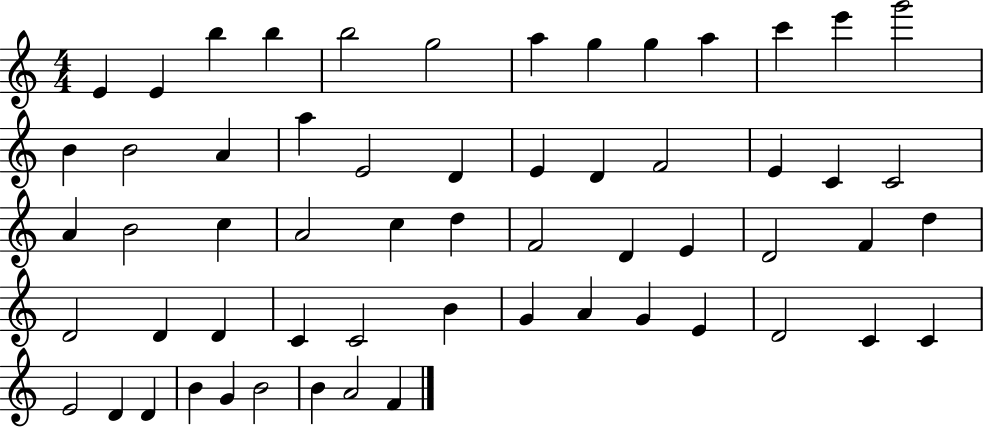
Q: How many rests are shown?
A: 0